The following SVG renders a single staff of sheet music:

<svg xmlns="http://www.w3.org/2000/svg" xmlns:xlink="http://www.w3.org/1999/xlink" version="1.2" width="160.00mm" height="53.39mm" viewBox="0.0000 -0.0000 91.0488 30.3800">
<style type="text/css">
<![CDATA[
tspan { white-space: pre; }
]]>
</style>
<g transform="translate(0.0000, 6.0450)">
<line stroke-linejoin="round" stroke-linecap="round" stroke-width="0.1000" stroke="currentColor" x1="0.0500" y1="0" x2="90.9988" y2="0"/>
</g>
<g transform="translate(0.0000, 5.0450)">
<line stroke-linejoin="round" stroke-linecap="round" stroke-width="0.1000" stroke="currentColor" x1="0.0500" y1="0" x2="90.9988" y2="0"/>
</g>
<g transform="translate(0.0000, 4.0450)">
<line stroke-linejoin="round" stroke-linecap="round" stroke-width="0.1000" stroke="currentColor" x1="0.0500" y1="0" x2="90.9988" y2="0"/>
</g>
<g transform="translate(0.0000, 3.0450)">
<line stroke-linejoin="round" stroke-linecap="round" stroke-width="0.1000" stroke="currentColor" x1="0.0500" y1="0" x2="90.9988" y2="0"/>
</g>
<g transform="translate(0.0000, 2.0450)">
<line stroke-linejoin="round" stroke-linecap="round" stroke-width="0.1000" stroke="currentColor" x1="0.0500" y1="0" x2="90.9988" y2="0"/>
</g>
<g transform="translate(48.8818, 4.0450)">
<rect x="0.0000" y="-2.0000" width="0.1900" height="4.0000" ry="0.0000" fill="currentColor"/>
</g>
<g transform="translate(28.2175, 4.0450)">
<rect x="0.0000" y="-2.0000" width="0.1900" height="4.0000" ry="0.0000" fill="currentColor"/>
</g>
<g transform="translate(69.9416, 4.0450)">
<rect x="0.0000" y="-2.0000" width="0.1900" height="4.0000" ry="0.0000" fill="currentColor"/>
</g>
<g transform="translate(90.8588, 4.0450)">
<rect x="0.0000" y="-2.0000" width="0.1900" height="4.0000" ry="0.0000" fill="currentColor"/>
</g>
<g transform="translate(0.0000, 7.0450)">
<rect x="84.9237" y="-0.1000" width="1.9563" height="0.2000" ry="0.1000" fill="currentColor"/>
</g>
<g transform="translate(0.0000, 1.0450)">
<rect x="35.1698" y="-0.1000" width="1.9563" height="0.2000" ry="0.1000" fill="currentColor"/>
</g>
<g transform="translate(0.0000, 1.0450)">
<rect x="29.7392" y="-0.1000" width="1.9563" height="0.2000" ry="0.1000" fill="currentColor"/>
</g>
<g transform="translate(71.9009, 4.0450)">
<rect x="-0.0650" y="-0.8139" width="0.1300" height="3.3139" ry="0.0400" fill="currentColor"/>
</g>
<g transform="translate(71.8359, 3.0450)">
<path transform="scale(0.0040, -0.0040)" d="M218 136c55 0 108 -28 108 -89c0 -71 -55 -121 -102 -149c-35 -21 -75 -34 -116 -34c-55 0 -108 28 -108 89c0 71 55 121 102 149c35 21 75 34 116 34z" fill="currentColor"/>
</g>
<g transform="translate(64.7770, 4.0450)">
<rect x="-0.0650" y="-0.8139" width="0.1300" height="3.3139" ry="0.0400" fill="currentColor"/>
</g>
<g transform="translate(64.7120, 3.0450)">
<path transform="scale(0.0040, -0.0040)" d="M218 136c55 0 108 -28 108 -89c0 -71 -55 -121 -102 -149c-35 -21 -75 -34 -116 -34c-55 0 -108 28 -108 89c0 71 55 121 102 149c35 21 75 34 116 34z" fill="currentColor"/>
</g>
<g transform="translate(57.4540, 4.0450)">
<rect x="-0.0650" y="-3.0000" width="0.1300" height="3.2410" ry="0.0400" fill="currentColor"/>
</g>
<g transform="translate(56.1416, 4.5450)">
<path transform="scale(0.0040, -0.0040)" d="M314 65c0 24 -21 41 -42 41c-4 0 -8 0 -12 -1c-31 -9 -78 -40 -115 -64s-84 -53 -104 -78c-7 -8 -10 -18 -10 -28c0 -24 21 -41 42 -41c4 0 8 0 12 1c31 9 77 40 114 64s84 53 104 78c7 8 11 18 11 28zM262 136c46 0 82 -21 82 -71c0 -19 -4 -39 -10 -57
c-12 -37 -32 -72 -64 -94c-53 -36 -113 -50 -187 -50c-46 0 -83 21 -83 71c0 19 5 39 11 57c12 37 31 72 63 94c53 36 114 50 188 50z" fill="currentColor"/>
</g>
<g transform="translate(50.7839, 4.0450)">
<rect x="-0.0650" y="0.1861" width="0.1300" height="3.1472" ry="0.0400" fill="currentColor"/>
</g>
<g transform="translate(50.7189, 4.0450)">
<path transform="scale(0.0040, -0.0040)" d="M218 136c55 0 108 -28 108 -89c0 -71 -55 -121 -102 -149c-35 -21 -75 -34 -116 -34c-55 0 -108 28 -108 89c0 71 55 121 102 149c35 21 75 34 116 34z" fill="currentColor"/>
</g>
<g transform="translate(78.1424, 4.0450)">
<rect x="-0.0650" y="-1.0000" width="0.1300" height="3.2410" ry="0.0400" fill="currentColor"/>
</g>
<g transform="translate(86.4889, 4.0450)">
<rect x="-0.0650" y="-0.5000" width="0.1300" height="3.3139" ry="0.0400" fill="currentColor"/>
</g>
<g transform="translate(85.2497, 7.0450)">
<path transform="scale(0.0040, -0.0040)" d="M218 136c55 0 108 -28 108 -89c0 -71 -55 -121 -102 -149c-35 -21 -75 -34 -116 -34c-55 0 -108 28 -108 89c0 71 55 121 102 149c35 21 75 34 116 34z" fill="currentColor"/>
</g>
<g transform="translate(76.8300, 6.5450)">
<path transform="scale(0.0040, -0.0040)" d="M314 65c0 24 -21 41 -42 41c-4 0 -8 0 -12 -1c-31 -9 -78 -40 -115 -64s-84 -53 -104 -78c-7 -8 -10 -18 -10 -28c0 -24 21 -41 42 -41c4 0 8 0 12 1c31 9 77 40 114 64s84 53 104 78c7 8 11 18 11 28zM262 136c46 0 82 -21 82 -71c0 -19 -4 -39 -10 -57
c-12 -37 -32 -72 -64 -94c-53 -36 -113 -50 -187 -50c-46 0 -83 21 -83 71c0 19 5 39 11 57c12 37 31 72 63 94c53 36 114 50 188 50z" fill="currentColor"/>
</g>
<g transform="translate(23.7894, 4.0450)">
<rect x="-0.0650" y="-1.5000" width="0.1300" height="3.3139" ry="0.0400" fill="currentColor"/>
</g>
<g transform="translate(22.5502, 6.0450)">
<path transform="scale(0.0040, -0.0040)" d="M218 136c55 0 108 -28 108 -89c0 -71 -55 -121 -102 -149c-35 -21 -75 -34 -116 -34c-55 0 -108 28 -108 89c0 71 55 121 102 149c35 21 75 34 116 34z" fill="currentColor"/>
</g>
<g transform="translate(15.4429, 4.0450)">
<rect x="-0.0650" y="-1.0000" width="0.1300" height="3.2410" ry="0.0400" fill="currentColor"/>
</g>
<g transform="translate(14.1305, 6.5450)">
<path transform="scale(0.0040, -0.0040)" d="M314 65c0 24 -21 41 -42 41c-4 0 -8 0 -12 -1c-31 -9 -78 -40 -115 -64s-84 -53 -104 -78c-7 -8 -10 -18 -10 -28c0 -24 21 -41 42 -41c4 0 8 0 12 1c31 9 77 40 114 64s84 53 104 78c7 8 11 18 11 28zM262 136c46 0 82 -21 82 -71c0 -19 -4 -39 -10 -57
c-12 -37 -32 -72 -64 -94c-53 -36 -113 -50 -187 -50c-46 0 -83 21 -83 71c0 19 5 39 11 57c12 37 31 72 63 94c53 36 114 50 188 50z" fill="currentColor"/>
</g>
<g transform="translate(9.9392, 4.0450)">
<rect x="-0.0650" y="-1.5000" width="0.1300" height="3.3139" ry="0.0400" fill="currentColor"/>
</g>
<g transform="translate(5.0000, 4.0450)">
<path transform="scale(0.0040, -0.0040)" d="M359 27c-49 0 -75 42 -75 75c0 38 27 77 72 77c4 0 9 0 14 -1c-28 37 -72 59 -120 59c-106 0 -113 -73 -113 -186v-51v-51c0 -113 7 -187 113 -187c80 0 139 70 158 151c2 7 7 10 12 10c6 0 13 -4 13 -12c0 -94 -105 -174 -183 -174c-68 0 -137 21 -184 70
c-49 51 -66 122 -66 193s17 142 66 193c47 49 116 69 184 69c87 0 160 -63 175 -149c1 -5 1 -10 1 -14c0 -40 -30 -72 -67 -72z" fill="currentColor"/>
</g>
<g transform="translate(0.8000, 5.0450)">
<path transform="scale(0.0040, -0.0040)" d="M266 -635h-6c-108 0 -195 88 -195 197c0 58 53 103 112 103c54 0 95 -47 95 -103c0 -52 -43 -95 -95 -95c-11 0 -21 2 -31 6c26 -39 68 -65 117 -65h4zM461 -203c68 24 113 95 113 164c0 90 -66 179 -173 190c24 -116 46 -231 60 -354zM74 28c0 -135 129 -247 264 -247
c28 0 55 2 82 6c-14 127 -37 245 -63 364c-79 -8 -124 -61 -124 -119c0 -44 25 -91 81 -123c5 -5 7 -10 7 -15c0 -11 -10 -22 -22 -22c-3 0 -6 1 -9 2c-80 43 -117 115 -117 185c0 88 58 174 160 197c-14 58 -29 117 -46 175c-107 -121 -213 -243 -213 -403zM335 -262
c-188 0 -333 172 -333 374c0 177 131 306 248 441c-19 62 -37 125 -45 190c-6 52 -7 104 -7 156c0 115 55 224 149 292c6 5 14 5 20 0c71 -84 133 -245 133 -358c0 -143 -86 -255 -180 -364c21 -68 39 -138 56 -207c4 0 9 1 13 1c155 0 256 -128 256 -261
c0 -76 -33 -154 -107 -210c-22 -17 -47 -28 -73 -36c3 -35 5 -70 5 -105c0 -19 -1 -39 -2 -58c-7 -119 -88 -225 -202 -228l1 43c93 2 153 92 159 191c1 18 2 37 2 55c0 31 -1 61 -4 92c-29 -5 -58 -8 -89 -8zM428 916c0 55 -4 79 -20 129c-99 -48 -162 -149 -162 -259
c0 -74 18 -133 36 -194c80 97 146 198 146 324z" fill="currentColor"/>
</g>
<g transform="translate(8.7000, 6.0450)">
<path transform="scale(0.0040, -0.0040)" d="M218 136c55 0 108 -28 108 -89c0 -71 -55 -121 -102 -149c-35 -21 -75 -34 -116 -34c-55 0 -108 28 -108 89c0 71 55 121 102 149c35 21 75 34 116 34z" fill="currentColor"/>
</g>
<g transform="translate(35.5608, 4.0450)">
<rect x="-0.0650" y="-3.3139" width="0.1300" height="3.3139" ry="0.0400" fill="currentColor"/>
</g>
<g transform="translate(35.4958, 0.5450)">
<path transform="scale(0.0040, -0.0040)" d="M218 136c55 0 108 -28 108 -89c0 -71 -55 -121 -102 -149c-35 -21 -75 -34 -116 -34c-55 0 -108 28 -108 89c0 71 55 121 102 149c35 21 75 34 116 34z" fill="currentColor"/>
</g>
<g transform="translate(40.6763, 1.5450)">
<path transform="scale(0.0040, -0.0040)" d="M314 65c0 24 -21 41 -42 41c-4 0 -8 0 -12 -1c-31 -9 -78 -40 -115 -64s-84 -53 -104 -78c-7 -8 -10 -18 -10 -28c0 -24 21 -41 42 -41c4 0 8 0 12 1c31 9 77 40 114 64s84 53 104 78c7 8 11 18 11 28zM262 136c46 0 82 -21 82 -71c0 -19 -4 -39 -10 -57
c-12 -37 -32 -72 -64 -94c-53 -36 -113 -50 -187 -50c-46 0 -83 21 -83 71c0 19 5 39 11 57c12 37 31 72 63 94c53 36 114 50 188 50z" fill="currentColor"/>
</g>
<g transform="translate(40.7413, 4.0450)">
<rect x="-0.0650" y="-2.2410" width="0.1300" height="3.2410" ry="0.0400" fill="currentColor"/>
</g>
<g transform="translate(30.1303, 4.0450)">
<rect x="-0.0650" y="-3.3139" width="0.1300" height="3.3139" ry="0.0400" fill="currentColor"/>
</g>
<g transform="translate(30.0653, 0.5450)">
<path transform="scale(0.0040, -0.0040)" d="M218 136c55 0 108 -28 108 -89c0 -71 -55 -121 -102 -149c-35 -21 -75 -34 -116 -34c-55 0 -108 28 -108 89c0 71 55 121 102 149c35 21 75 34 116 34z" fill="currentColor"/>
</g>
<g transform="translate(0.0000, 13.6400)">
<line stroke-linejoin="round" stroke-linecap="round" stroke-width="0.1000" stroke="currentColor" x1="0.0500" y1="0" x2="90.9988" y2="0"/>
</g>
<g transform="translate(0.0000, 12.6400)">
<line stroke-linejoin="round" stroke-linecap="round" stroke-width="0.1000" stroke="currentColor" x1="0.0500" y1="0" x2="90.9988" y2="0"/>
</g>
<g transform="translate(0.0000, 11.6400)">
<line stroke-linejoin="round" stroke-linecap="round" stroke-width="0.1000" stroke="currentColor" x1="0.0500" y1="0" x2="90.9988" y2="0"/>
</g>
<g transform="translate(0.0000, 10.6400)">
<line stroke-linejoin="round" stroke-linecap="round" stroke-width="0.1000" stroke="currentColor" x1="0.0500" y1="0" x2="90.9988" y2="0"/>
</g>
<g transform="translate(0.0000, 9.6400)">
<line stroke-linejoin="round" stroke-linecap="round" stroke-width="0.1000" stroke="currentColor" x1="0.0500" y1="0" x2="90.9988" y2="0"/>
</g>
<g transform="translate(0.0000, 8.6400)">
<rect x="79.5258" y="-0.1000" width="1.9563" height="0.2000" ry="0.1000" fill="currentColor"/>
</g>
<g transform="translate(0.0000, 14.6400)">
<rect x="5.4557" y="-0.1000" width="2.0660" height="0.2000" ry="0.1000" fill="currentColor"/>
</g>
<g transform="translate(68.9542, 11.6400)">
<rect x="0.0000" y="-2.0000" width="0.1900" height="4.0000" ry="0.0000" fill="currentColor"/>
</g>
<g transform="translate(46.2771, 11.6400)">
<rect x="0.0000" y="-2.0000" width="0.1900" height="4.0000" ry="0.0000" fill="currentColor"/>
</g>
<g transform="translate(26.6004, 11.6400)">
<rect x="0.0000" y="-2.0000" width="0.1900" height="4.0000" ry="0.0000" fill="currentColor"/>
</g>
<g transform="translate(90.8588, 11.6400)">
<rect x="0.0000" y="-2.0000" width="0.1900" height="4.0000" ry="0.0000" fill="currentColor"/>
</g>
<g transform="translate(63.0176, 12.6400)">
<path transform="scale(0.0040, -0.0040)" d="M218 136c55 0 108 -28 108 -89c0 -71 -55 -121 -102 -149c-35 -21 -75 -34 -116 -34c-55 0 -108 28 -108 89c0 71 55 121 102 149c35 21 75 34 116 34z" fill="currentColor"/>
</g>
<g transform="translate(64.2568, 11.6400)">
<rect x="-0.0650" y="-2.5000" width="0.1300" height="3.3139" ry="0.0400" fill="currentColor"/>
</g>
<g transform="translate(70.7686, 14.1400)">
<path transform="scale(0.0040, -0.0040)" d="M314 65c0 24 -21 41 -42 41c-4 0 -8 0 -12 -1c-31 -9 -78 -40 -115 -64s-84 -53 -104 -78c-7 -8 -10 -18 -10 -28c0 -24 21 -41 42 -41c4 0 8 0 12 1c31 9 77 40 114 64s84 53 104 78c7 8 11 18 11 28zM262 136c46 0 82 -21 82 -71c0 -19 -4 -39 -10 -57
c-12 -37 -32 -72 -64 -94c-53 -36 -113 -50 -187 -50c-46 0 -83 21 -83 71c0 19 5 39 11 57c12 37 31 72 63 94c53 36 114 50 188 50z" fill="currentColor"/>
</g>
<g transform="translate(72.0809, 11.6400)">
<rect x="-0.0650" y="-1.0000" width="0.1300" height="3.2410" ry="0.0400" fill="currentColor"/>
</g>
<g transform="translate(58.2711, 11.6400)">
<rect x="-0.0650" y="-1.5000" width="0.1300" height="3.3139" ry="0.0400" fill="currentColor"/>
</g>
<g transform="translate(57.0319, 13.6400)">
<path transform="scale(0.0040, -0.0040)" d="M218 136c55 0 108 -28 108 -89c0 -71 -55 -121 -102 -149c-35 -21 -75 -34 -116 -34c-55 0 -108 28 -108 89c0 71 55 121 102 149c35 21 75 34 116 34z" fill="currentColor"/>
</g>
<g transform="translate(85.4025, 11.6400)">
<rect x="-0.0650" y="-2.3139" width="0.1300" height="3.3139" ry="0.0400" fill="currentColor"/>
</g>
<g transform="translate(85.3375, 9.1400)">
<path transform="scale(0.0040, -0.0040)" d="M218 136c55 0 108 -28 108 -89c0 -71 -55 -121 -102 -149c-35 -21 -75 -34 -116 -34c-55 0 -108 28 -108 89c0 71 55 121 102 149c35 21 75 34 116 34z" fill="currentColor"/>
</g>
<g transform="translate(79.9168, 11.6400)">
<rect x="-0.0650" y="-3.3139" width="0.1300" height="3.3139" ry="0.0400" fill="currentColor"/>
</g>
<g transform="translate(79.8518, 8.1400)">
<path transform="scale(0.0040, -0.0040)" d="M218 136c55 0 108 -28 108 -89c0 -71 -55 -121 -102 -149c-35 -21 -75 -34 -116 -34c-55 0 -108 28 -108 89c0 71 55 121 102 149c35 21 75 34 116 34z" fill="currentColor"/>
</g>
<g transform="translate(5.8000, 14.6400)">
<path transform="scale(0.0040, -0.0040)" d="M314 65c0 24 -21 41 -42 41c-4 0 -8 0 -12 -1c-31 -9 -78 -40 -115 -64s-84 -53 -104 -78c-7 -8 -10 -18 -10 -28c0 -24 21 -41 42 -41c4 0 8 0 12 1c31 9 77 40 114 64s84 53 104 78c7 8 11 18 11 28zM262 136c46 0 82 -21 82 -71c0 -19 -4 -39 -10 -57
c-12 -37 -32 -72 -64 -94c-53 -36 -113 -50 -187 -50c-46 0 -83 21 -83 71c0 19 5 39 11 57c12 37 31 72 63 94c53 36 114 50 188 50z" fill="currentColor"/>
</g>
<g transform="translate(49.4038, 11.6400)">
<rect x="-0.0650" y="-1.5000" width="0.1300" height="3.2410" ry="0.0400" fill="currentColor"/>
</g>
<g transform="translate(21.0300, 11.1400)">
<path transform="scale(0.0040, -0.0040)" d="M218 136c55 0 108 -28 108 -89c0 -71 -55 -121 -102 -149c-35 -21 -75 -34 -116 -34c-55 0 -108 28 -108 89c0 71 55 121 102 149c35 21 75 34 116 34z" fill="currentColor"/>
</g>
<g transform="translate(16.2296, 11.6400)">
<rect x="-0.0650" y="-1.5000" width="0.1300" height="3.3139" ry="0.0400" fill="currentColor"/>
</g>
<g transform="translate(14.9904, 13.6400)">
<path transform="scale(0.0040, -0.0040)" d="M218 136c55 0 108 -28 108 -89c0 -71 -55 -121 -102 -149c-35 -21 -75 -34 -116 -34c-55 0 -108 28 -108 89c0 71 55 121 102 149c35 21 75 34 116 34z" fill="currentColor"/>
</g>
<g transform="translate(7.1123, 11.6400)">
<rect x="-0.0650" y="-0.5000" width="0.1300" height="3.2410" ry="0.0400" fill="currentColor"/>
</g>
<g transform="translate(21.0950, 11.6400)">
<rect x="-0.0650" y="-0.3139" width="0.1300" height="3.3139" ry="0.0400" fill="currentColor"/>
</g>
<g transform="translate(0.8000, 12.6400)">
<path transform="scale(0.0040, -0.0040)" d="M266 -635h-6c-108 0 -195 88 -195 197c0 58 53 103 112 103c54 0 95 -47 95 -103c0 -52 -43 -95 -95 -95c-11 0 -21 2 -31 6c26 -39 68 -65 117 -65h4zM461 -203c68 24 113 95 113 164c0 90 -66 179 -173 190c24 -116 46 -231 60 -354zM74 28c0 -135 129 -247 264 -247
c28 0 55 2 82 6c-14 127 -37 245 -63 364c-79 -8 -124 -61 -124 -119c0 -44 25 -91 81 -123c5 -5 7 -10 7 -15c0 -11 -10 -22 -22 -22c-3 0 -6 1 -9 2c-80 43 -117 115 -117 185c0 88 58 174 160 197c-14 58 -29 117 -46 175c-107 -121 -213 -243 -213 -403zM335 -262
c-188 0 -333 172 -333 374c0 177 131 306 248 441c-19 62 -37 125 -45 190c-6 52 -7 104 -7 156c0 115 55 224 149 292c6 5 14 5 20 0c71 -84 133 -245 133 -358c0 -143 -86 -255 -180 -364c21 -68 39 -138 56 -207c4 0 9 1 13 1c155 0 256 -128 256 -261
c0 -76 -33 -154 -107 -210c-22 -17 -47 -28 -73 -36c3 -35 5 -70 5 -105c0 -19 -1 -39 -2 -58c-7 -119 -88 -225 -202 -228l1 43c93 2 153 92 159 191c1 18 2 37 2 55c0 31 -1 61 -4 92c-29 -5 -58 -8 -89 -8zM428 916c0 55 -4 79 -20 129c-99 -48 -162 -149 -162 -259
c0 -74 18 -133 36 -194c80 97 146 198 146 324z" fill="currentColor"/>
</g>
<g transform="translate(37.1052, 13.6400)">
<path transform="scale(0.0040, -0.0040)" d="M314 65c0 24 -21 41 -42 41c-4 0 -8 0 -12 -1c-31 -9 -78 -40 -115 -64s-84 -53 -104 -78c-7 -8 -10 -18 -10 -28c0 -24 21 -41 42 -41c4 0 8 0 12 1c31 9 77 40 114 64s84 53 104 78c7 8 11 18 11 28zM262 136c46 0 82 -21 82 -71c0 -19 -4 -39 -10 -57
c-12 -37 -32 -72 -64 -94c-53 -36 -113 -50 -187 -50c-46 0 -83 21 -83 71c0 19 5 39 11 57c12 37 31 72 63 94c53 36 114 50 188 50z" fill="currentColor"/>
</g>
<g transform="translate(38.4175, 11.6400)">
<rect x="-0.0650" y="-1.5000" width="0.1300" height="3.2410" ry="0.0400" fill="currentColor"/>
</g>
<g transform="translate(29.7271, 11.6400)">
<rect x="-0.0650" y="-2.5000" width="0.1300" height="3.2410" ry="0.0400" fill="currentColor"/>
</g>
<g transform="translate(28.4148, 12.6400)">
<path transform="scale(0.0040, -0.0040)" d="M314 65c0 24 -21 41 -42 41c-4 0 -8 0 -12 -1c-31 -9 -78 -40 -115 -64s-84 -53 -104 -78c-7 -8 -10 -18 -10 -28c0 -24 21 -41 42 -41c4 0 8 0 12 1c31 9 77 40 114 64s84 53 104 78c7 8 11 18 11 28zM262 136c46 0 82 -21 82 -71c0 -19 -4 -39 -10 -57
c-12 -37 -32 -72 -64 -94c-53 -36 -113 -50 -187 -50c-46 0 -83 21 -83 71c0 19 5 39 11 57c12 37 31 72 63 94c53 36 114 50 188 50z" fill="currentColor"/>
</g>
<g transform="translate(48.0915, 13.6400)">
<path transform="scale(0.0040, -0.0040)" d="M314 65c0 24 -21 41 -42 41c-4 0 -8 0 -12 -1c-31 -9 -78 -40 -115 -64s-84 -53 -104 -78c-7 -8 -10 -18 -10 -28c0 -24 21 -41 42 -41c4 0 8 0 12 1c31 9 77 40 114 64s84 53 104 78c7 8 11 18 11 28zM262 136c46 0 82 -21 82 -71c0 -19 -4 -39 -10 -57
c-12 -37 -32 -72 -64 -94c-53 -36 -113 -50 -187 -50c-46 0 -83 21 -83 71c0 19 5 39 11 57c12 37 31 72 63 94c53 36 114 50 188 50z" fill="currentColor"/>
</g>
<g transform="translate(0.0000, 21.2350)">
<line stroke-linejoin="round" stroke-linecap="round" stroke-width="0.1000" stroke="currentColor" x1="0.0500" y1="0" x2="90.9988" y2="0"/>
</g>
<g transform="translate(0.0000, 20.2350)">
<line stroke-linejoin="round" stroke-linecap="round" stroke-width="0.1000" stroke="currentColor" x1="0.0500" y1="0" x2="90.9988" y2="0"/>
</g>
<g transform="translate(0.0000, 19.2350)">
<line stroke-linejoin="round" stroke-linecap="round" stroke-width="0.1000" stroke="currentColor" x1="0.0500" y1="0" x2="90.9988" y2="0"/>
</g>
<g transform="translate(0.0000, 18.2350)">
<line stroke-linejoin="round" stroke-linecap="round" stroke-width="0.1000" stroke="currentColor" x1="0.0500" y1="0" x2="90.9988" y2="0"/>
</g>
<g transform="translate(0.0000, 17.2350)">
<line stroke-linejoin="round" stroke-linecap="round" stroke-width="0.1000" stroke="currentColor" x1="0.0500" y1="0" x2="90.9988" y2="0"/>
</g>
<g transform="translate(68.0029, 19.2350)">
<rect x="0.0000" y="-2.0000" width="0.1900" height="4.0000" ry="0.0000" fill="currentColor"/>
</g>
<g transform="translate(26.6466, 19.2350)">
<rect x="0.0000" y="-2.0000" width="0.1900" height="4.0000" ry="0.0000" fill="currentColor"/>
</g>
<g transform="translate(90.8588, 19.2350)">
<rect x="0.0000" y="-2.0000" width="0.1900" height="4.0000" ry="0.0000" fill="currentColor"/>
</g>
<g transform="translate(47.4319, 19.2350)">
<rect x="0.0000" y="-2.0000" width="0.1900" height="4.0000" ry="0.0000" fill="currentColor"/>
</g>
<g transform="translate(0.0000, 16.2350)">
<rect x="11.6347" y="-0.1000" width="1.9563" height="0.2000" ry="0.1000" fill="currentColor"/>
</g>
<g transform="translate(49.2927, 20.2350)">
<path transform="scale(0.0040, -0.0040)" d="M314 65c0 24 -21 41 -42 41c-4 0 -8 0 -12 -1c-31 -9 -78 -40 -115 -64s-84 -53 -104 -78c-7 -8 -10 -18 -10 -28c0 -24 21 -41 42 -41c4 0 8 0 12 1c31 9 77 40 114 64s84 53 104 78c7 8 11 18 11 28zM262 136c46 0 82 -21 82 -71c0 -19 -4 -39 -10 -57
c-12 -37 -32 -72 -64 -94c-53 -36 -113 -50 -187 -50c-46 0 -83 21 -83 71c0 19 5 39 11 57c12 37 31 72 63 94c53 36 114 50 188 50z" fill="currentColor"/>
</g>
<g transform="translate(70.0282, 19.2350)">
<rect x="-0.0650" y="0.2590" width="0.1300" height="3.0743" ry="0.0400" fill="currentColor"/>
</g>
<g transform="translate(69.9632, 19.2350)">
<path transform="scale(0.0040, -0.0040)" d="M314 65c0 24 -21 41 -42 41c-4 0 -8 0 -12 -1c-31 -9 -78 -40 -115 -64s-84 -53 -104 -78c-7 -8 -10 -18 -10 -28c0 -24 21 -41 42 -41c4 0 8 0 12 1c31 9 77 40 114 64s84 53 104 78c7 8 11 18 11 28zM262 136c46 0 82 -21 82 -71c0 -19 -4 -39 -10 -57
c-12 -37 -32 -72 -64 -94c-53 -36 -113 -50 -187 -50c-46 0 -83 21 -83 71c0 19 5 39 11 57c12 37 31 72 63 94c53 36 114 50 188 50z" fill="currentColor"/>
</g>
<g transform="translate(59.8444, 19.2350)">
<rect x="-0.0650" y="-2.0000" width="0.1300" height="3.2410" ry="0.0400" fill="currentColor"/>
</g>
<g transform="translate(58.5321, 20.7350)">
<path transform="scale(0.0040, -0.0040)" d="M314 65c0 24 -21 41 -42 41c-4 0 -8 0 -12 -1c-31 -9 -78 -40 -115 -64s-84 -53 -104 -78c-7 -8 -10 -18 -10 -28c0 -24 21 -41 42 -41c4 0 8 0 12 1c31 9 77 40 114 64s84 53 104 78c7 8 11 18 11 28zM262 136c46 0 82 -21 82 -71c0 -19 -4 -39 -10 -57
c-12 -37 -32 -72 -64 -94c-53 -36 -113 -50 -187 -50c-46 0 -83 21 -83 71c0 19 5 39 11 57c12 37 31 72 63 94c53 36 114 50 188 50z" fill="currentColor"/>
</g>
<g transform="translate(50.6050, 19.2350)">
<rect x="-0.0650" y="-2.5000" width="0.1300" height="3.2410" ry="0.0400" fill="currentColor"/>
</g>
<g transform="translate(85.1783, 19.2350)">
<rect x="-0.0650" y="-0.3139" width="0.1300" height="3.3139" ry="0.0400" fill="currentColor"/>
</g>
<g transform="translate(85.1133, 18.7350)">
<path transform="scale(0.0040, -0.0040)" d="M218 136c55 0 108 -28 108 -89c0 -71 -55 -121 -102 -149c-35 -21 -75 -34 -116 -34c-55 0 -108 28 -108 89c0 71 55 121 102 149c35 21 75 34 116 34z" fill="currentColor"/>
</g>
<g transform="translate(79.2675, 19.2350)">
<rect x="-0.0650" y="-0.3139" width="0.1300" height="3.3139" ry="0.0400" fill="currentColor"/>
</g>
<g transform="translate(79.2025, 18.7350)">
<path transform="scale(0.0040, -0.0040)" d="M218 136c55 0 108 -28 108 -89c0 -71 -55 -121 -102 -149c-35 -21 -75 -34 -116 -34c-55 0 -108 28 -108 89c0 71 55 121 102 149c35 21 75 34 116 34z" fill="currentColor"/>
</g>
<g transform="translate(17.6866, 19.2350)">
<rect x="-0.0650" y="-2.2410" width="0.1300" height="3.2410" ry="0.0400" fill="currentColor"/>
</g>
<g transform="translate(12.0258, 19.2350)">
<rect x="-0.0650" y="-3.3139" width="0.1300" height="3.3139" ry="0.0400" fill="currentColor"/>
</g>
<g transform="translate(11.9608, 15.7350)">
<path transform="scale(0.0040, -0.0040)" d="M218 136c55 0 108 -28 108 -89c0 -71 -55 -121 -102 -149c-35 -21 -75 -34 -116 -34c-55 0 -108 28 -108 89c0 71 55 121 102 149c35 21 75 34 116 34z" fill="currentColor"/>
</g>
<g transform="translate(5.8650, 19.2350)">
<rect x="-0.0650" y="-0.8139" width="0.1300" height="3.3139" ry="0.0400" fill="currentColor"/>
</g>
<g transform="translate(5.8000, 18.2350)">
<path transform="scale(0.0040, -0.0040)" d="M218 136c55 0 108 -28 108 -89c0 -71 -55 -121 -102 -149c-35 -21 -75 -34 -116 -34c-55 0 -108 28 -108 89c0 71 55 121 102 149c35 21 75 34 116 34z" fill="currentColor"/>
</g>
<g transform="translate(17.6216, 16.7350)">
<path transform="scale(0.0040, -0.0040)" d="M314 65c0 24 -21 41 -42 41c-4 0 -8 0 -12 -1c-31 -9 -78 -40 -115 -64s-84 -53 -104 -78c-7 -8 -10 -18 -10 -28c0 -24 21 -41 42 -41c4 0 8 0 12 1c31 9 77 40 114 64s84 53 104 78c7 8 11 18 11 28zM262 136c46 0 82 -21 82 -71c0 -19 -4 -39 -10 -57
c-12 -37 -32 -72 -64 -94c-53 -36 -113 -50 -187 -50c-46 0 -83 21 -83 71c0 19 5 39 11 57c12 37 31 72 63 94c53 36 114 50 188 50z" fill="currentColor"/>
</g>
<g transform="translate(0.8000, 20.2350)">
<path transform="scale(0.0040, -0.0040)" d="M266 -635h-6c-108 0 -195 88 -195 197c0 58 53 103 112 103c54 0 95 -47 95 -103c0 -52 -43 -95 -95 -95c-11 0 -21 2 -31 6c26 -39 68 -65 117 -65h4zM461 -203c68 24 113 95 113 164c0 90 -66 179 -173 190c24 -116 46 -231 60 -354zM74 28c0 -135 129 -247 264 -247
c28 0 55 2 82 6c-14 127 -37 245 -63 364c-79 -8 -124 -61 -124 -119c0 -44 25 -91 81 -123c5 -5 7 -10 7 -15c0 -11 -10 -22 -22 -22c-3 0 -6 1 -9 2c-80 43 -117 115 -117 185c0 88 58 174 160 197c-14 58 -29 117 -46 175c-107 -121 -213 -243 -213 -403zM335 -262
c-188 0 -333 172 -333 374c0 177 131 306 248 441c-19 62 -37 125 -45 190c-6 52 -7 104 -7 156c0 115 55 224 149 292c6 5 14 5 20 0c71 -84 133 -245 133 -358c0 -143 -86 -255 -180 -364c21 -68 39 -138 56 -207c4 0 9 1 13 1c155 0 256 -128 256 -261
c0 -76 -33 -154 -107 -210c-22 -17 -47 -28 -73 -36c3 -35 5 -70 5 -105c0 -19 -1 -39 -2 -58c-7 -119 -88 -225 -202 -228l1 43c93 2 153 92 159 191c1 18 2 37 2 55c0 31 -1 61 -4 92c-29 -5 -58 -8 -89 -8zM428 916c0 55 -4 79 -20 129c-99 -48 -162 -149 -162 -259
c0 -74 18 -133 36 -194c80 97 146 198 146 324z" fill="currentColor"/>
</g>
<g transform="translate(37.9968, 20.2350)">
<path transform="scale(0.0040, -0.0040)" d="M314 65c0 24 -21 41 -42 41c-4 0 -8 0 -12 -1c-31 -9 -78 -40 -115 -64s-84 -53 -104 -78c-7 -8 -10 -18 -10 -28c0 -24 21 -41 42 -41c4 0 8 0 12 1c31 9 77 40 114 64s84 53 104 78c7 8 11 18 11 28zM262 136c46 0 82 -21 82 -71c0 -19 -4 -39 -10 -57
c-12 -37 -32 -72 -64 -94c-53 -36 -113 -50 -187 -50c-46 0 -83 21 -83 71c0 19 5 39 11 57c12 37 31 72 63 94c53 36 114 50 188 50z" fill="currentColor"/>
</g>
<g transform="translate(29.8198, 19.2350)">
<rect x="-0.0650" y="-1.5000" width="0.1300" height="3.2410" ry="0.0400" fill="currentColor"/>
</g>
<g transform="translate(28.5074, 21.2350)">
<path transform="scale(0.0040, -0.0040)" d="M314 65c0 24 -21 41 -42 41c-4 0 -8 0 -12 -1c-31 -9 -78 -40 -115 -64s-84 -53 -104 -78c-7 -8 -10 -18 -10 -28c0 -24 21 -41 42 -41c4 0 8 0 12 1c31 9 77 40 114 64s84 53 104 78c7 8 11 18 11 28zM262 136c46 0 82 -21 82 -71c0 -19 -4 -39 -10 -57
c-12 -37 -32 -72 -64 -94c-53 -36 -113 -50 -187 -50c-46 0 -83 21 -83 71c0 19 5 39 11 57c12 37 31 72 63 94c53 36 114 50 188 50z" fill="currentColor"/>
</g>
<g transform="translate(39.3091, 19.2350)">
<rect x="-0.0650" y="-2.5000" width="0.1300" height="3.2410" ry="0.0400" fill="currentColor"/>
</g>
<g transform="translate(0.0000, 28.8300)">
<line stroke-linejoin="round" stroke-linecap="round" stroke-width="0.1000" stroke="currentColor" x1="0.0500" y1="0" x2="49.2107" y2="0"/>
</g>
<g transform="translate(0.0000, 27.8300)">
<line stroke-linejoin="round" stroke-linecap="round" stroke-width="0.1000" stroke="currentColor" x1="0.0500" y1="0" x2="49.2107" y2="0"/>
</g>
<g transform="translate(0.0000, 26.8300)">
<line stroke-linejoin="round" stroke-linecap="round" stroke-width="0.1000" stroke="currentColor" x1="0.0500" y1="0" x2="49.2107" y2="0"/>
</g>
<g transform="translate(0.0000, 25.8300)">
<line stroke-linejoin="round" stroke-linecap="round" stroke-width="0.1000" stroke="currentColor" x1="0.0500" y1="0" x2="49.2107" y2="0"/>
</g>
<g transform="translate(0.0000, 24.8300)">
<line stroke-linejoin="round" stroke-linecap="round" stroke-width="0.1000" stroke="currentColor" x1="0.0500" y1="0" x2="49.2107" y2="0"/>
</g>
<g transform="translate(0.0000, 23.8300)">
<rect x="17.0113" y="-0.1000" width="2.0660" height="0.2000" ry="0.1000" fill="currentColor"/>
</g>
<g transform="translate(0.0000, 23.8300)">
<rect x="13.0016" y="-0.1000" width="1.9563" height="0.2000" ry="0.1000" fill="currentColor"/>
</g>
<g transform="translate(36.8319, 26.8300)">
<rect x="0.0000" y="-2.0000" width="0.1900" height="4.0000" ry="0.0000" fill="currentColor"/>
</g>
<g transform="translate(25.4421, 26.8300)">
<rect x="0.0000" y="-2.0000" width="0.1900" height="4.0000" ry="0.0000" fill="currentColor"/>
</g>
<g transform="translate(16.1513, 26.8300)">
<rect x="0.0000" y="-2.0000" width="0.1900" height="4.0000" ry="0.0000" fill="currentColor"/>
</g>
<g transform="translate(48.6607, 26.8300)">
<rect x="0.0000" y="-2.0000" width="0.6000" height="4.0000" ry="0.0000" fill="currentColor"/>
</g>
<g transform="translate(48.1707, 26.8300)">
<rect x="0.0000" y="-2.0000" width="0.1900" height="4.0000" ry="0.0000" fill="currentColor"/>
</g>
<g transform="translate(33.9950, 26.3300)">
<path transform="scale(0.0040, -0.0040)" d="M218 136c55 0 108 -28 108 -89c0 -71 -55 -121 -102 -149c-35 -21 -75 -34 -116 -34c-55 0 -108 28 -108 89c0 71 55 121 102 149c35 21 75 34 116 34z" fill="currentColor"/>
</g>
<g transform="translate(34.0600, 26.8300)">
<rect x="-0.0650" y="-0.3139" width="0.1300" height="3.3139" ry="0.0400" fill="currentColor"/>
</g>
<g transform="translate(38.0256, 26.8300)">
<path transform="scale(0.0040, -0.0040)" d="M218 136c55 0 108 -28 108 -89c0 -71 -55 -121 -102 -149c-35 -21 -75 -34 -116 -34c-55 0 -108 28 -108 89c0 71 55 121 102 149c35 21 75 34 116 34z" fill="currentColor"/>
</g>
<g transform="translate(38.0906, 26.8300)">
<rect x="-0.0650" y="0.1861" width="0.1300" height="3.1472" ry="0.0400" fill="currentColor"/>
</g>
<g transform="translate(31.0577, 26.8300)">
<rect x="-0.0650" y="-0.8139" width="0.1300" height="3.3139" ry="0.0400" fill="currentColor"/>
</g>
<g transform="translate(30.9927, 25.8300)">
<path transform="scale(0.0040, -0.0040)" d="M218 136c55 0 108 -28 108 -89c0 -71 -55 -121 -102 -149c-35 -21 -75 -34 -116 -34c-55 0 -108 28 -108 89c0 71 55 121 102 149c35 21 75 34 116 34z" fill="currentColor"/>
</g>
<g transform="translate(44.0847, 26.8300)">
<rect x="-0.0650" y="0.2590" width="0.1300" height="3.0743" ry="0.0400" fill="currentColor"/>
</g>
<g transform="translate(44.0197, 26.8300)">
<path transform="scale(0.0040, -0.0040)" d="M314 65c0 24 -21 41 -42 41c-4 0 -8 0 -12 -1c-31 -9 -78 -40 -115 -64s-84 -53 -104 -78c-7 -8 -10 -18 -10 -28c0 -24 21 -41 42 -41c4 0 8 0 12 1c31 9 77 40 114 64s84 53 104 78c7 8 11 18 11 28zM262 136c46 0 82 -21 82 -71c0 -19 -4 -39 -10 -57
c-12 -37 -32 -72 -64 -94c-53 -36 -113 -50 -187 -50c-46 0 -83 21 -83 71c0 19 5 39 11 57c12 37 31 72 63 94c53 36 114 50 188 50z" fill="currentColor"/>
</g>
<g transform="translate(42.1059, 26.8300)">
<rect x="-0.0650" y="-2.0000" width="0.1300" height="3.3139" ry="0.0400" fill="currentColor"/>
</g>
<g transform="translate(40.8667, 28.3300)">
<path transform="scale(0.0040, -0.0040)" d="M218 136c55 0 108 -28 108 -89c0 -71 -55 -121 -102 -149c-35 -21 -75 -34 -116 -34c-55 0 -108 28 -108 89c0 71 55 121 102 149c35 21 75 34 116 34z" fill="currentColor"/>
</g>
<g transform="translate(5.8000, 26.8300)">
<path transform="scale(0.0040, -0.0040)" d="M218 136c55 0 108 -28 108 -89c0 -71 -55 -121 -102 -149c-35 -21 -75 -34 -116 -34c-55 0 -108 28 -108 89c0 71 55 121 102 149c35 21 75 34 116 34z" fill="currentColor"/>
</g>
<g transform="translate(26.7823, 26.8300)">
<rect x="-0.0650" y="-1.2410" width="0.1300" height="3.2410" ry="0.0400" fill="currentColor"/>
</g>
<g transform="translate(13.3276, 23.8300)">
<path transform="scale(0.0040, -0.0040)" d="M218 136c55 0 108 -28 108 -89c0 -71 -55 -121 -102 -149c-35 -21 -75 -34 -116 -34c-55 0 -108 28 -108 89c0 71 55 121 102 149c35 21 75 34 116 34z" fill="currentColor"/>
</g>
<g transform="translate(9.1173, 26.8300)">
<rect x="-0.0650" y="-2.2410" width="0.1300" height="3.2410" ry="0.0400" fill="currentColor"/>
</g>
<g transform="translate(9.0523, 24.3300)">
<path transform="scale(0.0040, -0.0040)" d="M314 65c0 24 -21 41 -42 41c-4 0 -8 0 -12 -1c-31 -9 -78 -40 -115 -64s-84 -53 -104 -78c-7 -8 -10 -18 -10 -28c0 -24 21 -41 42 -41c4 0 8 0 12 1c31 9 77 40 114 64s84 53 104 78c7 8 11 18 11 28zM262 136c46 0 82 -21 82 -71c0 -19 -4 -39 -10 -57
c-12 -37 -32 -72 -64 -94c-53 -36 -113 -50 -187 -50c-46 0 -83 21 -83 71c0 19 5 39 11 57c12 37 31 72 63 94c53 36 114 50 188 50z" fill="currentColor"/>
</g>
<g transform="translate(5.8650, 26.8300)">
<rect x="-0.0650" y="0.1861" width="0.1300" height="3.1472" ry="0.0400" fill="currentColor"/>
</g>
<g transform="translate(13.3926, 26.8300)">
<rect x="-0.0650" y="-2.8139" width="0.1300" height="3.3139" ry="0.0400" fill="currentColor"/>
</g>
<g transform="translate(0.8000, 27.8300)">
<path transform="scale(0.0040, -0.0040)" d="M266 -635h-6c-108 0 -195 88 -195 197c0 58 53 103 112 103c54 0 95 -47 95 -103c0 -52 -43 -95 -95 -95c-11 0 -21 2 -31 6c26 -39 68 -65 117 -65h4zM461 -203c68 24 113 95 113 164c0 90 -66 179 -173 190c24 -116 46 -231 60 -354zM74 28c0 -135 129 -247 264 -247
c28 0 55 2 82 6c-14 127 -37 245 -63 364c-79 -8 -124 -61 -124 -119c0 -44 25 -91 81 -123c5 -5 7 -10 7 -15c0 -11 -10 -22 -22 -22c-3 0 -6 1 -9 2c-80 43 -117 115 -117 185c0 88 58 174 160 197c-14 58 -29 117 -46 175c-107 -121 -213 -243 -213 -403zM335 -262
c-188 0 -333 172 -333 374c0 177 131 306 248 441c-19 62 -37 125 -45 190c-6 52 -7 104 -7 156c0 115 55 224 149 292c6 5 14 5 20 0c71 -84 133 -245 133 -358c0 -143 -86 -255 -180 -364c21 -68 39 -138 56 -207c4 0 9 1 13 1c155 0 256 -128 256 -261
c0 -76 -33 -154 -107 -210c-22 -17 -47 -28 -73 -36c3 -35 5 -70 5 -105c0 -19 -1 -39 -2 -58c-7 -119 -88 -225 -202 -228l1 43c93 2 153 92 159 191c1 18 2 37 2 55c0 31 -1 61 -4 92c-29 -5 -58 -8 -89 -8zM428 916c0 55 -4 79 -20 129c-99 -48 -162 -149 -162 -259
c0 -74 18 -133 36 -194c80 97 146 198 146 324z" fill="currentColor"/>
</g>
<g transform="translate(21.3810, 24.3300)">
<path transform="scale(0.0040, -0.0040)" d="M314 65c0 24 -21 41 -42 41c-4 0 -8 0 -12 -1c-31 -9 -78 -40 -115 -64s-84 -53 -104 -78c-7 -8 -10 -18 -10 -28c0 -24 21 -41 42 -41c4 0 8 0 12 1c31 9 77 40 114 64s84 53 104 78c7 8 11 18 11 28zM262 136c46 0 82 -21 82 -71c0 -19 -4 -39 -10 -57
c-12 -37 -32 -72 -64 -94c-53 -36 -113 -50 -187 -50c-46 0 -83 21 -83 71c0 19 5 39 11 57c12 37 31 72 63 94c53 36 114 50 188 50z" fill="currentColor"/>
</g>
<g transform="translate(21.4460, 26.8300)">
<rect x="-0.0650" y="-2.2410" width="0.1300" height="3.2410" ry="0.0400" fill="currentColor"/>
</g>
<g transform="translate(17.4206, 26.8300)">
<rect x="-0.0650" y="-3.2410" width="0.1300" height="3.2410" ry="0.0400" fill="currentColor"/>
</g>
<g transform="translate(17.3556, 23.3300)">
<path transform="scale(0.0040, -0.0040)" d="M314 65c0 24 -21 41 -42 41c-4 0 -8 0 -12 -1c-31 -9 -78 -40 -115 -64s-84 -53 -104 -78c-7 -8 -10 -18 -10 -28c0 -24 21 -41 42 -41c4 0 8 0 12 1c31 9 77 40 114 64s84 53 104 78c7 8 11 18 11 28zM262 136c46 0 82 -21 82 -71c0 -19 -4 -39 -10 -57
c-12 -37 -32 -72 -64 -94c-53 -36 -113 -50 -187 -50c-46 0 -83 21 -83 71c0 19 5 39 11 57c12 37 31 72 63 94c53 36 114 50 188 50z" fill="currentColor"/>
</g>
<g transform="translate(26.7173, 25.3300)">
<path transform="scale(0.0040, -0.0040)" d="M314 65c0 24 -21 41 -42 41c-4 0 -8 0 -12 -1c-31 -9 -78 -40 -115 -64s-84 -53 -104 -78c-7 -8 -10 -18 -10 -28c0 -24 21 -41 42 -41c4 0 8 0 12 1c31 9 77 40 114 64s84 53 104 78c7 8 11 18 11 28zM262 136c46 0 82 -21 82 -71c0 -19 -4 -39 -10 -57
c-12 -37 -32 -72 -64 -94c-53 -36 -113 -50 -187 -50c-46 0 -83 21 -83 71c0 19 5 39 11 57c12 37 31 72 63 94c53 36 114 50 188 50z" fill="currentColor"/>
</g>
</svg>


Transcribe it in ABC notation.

X:1
T:
M:C
L:1/8
K:C
E2 D4 E2 | b2 b2 g4 | B2 A4 d2 | d2 D4 C2 |
C4 E2 c2 | G4 E4 | E4 E2 G2 | D4 b2 g2 |
d2 b2 g4 | E4 G4 | G4 F4 | B4 c2 c2 |
B2 g4 a2 | b4 g4 | e4 d2 c2 | B2 F2 B4 |]